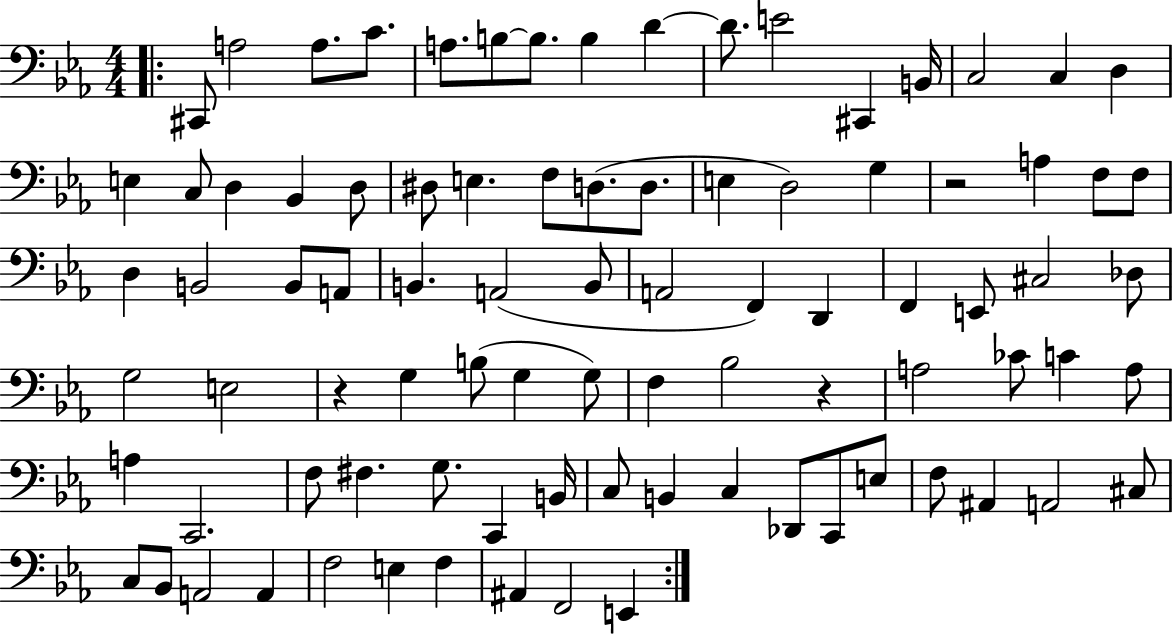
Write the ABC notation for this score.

X:1
T:
M:4/4
L:1/8
K:Eb clef=bass
|: ^C,, =A,4 =A,3/2 =C3/2 | =A,3/2 =B,- =B,3/2 =B,2 D2- | D3/2 =E4 ^C,,2 =B,,/2 | C,4 C,2 D,2 |
=E,2 C, D,2 B,,2 D, | ^D, =E,3 F, (=D,3/2 =D,3/2 | =E,2 D,4) G,2 | z4 =A,2 F, F, |
D,2 =B,,4 =B,, =A,, | =B,,3 (=A,,4 =B,, | =A,,4 F,,2) D,,2 | F,,2 =E,, ^C,4 _D, |
G,4 =E,4 | z2 G,2 (=B, G,2 G,) | F,2 B,4 z2 | =A,4 _C =C2 =A, |
=A,2 C,,6 | F, ^F,3 G,3/2 C,,2 =B,,/2 | C, =B,,2 C,2 _D,, C,, =E, | F, ^A,,2 =A,,4 ^C, |
C, B,, =A,,4 =A,,2 | F,4 =E,2 F,2 | ^A,,2 F,,4 =E,,2 :|